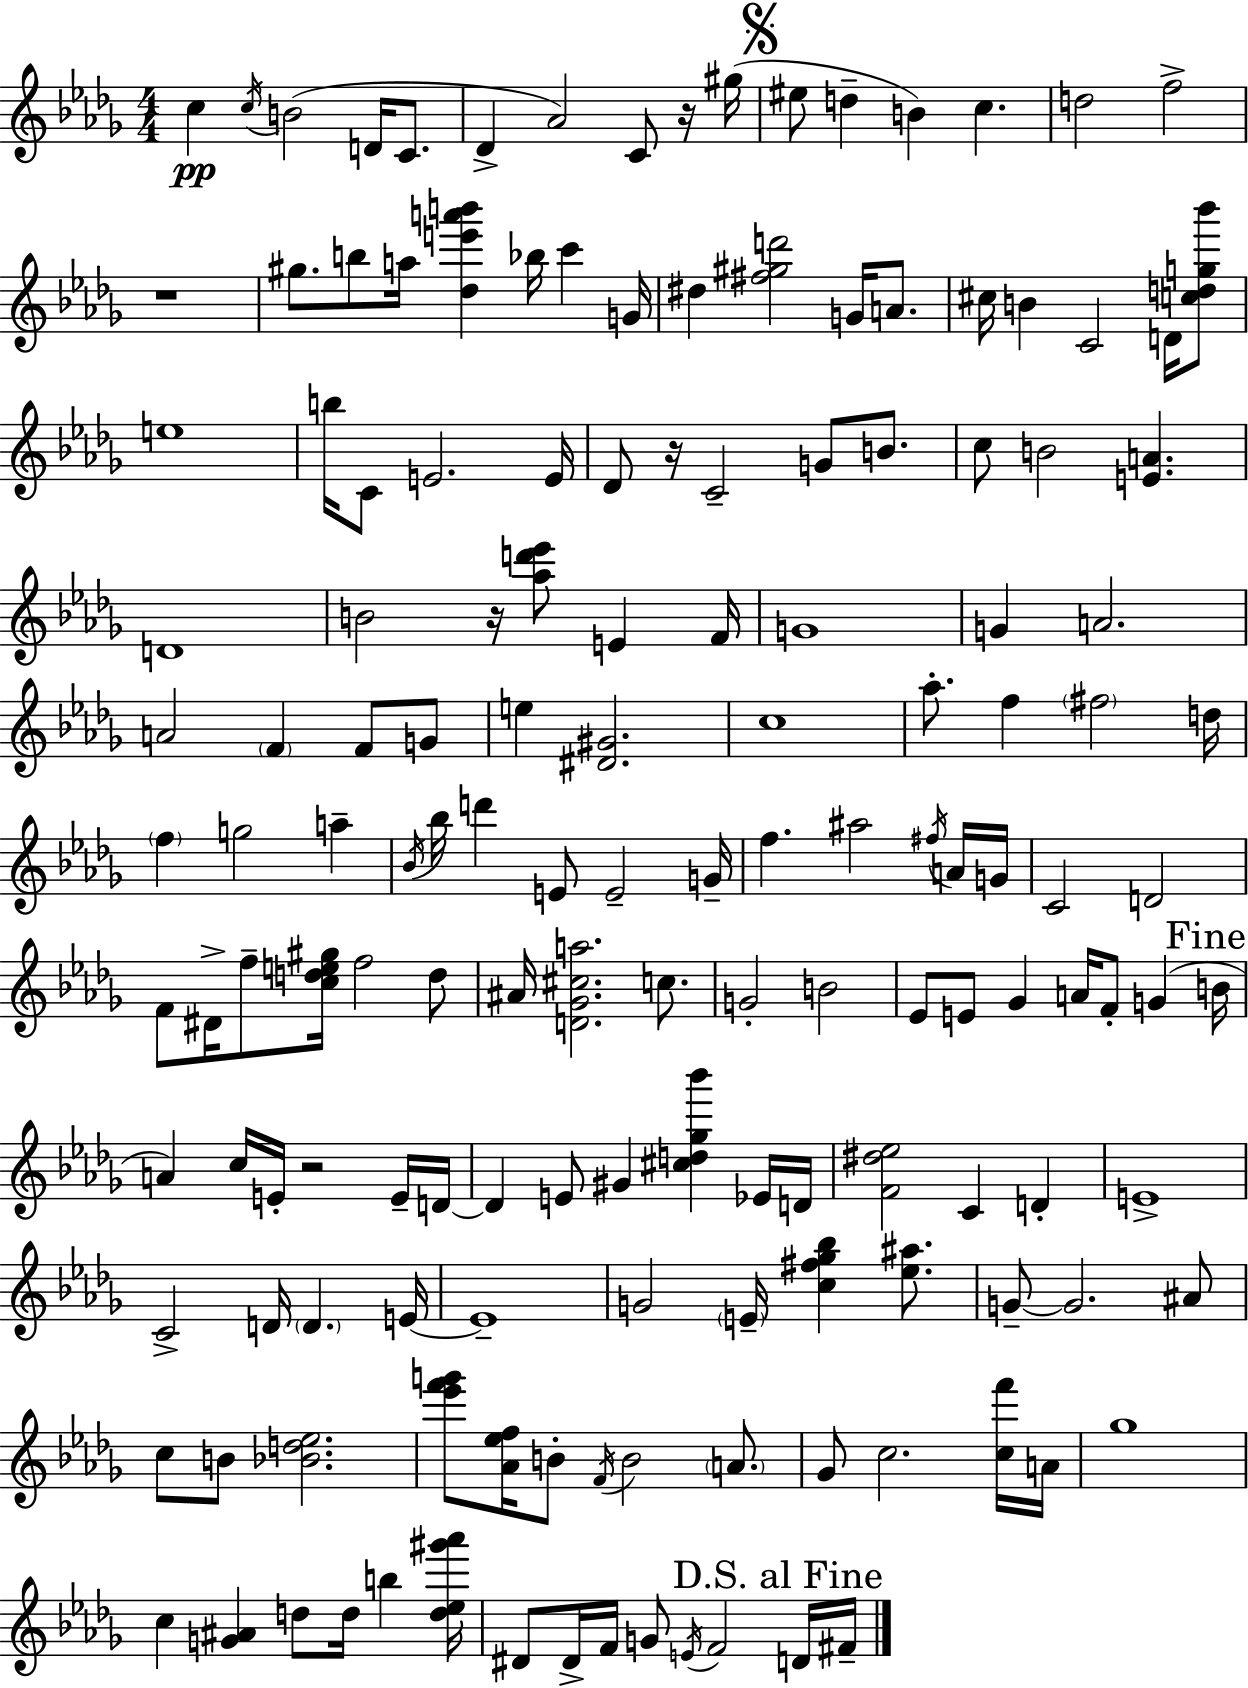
C5/q {C5/s} B4/h D4/s C4/e. Db4/q Ab4/h C4/e R/s G#5/s E#5/e D5/q B4/q C5/q. D5/h F5/h R/w G#5/e. B5/e A5/s [Db5,E6,A6,B6]/q Bb5/s C6/q G4/s D#5/q [F#5,G#5,D6]/h G4/s A4/e. C#5/s B4/q C4/h D4/s [C5,D5,G5,Bb6]/e E5/w B5/s C4/e E4/h. E4/s Db4/e R/s C4/h G4/e B4/e. C5/e B4/h [E4,A4]/q. D4/w B4/h R/s [Ab5,D6,Eb6]/e E4/q F4/s G4/w G4/q A4/h. A4/h F4/q F4/e G4/e E5/q [D#4,G#4]/h. C5/w Ab5/e. F5/q F#5/h D5/s F5/q G5/h A5/q {Bb4/s} Bb5/s D6/q E4/e E4/h G4/s F5/q. A#5/h {F#5/s} A4/s G4/s C4/h D4/h F4/e D#4/s F5/e [C5,D5,E5,G#5]/s F5/h D5/e A#4/s [D4,Gb4,C#5,A5]/h. C5/e. G4/h B4/h Eb4/e E4/e Gb4/q A4/s F4/e G4/q B4/s A4/q C5/s E4/s R/h E4/s D4/s D4/q E4/e G#4/q [C#5,D5,Gb5,Bb6]/q Eb4/s D4/s [F4,D#5,Eb5]/h C4/q D4/q E4/w C4/h D4/s D4/q. E4/s E4/w G4/h E4/s [C5,F#5,Gb5,Bb5]/q [Eb5,A#5]/e. G4/e G4/h. A#4/e C5/e B4/e [Bb4,D5,Eb5]/h. [Eb6,F6,G6]/e [Ab4,Eb5,F5]/s B4/e {F4/s} B4/h A4/e. Gb4/e C5/h. [C5,F6]/s A4/s Gb5/w C5/q [G4,A#4]/q D5/e D5/s B5/q [D5,Eb5,G#6,Ab6]/s D#4/e D#4/s F4/s G4/e {E4/s} F4/h D4/s F#4/s